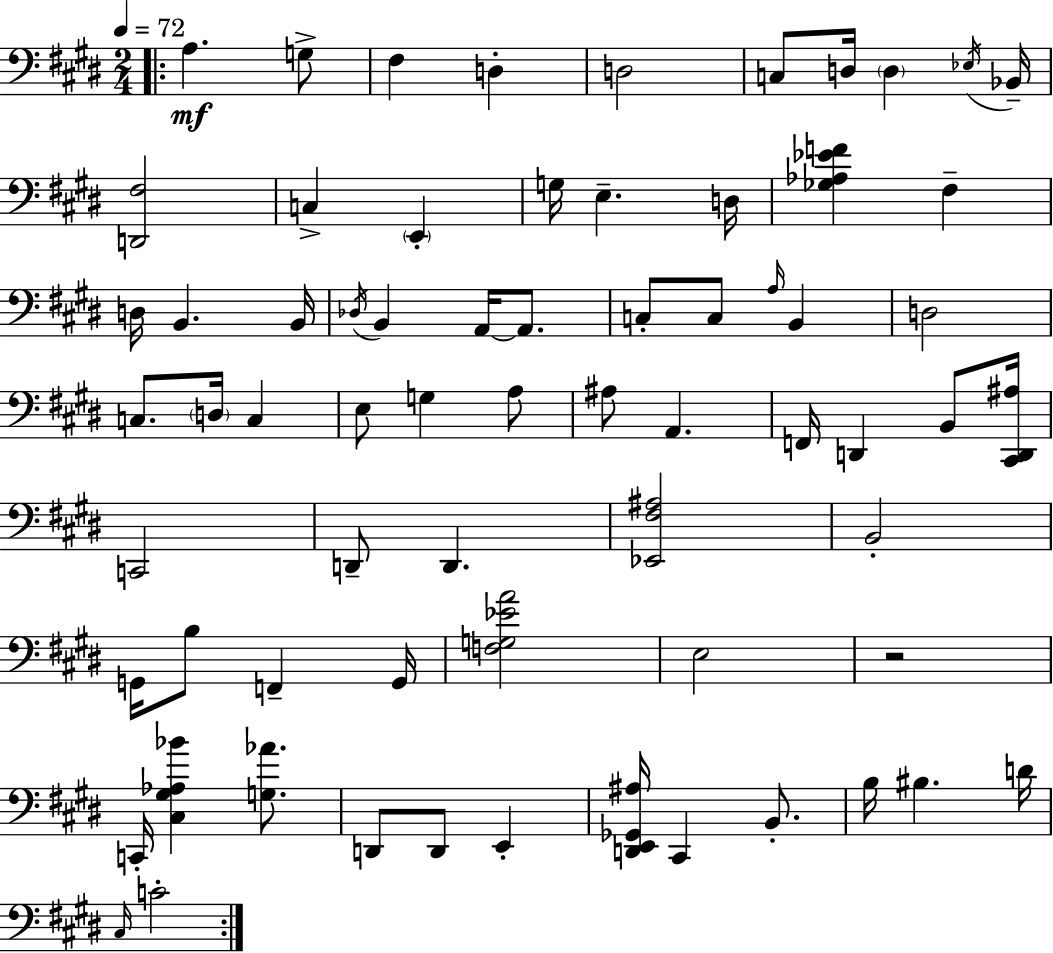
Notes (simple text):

A3/q. G3/e F#3/q D3/q D3/h C3/e D3/s D3/q {Eb3/s} Bb2/s [D2,F#3]/h C3/q E2/q G3/s E3/q. D3/s [Gb3,Ab3,Eb4,F4]/q F#3/q D3/s B2/q. B2/s {Db3/s} B2/q A2/s A2/e. C3/e C3/e {A3/s} B2/q D3/h C3/e. D3/s C3/q E3/e G3/q A3/e A#3/e A2/q. F2/s D2/q B2/e [C#2,D2,A#3]/s C2/h D2/e D2/q. [Eb2,F#3,A#3]/h B2/h G2/s B3/e F2/q G2/s [F3,G3,Eb4,A4]/h E3/h R/h C2/s [C#3,G#3,Ab3,Bb4]/q [G3,Ab4]/e. D2/e D2/e E2/q [D2,E2,Gb2,A#3]/s C#2/q B2/e. B3/s B#3/q. D4/s {C#3/s} C4/h